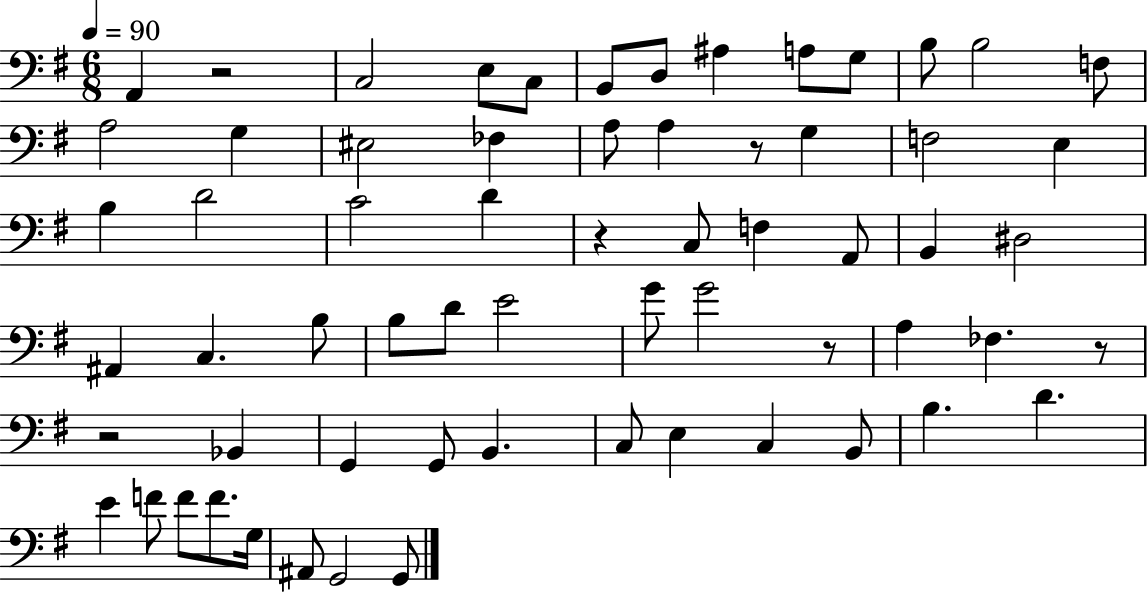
A2/q R/h C3/h E3/e C3/e B2/e D3/e A#3/q A3/e G3/e B3/e B3/h F3/e A3/h G3/q E#3/h Fb3/q A3/e A3/q R/e G3/q F3/h E3/q B3/q D4/h C4/h D4/q R/q C3/e F3/q A2/e B2/q D#3/h A#2/q C3/q. B3/e B3/e D4/e E4/h G4/e G4/h R/e A3/q Fb3/q. R/e R/h Bb2/q G2/q G2/e B2/q. C3/e E3/q C3/q B2/e B3/q. D4/q. E4/q F4/e F4/e F4/e. G3/s A#2/e G2/h G2/e